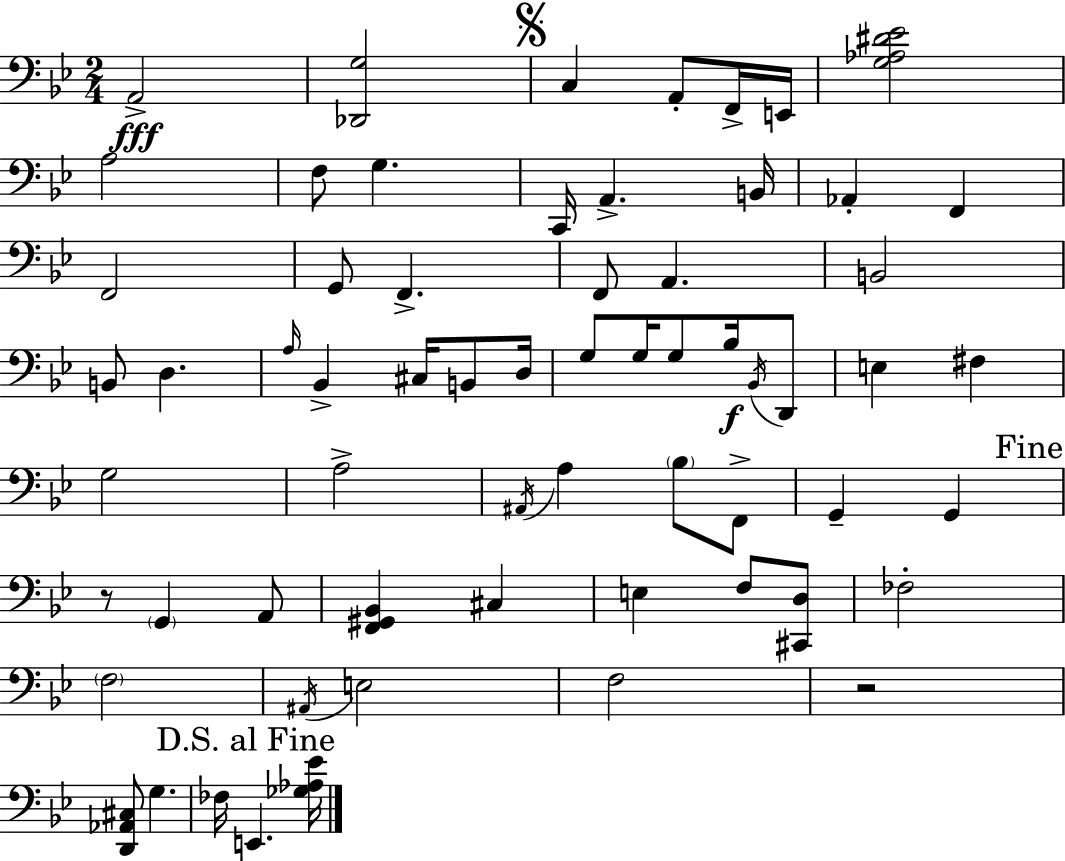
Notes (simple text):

A2/h [Db2,G3]/h C3/q A2/e F2/s E2/s [G3,Ab3,D#4,Eb4]/h A3/h F3/e G3/q. C2/s A2/q. B2/s Ab2/q F2/q F2/h G2/e F2/q. F2/e A2/q. B2/h B2/e D3/q. {A3/s} Bb2/q C#3/s B2/e D3/s G3/e G3/s G3/e Bb3/s {Bb2/s} D2/e E3/q F#3/q G3/h A3/h {A#2/s} A3/q Bb3/e F2/e G2/q G2/q R/e G2/q A2/e [F2,G#2,Bb2]/q C#3/q E3/q F3/e [C#2,D3]/e Fb3/h F3/h {A#2/s} E3/h F3/h R/h [D2,Ab2,C#3]/e G3/q. Fb3/s E2/q. [Gb3,Ab3,Eb4]/s